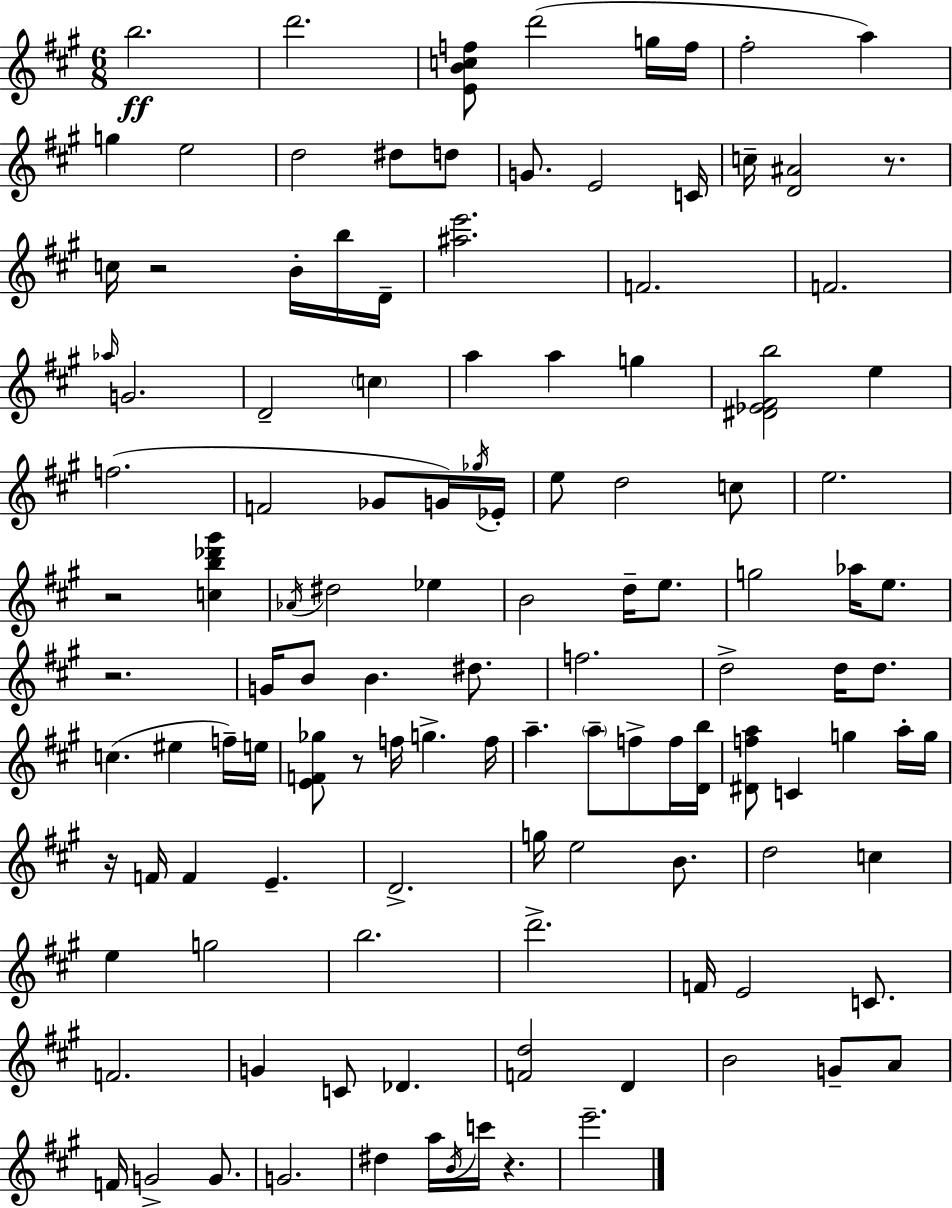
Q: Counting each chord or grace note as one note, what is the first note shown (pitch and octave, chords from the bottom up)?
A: B5